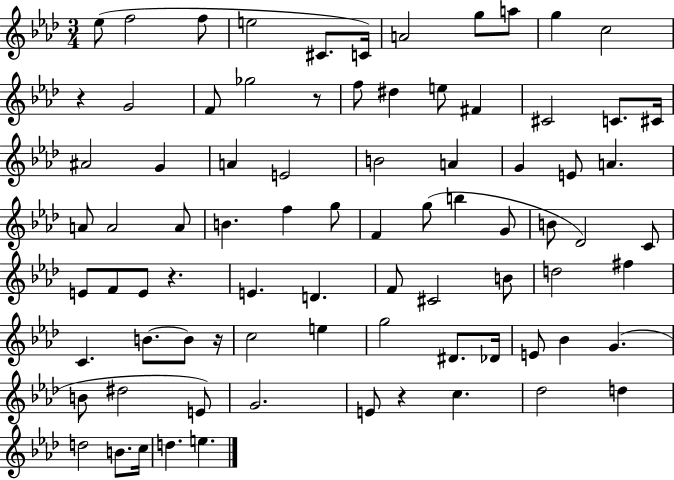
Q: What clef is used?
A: treble